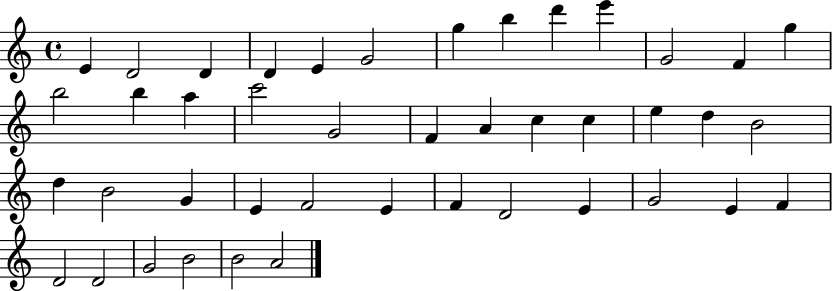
X:1
T:
M:C
L:1/8
K:C
E2 D4 D2 | D2 E2 G4 | g2 b2 d'2 e'2 | G4 F2 g2 |
b4 b2 a2 | c'4 G4 | F2 A2 c2 c2 | e2 d2 B4 |
d2 B4 G2 | E2 F4 E2 | F2 D4 E2 | G4 E2 F2 |
D4 D4 | G4 B4 | B4 A4 |]